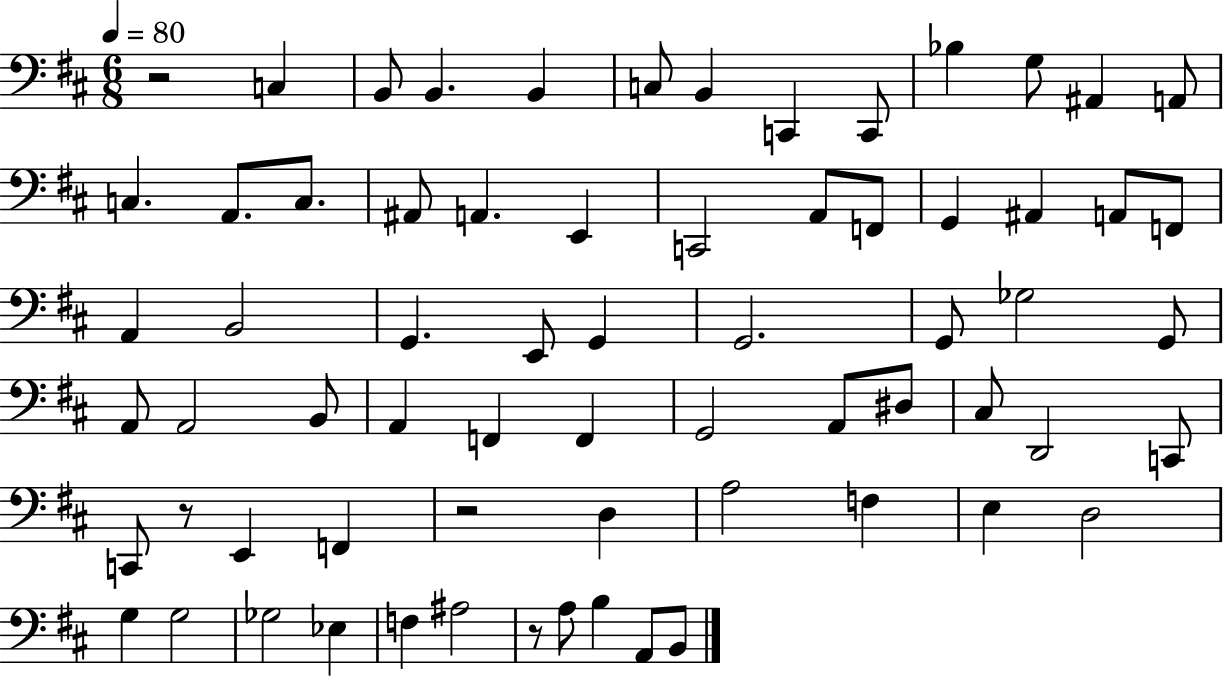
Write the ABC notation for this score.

X:1
T:
M:6/8
L:1/8
Q:1/4=80
K:D clef=bass
z4 =C,2 | B,, B,,3 B,,2 | =C, B,,2 =C,,2 =C,, | _B,2 G, ^A,,2 =A,, |
=C,3 A,,3/2 =C,3/2 | ^A,, =A,,3 E,,2 | =C,,4 A,, =F,, | G,,2 ^A,,2 =A,, =F,, |
A,,2 B,,4 | G,,3 E,, G,,2 | G,,6 | G,, _G,4 =G,, |
A,, A,,4 B,, | A,,2 =F,,2 =F,,2 | G,,4 A,, ^D, | C, D,,4 =C,, |
=C,, z E,,2 =F,,2 | z4 D,2 | A,4 =F,2 | E,2 D,4 |
G,2 G,4 | _G,4 _E,2 | =F,2 ^A,4 | z A, B,2 A,, B,, |]